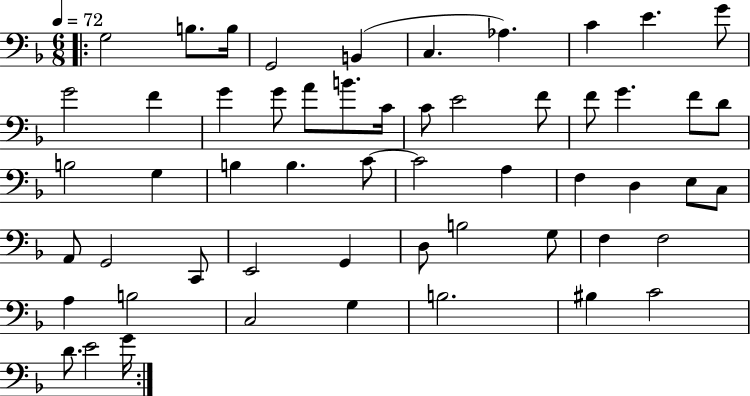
G3/h B3/e. B3/s G2/h B2/q C3/q. Ab3/q. C4/q E4/q. G4/e G4/h F4/q G4/q G4/e A4/e B4/e. C4/s C4/e E4/h F4/e F4/e G4/q. F4/e D4/e B3/h G3/q B3/q B3/q. C4/e C4/h A3/q F3/q D3/q E3/e C3/e A2/e G2/h C2/e E2/h G2/q D3/e B3/h G3/e F3/q F3/h A3/q B3/h C3/h G3/q B3/h. B#3/q C4/h D4/e. E4/h G4/s